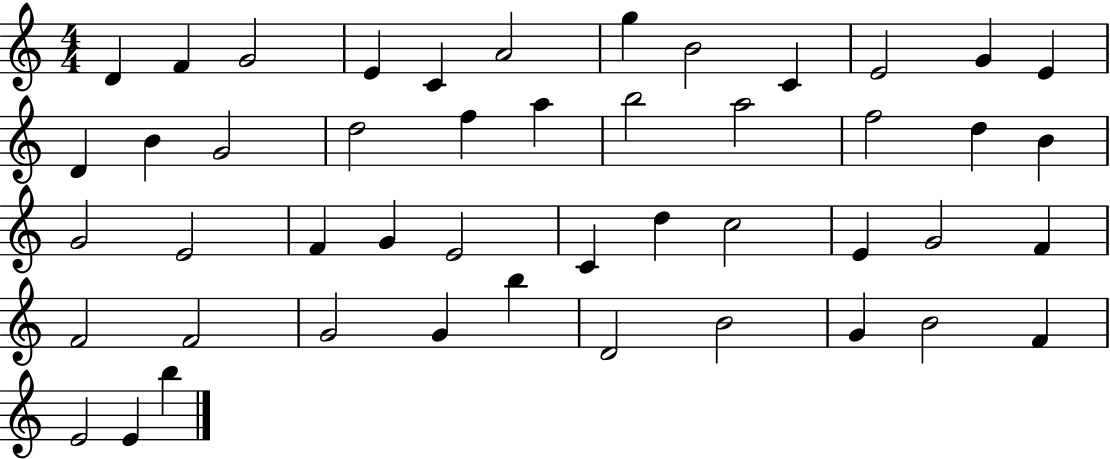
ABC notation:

X:1
T:
M:4/4
L:1/8
K:C
D2 F2 G4 | E2 C2 A4 | g2 B4 C2 | E4 G2 E2 |
D2 B2 G4 | d4 f2 a2 | b4 a4 | f4 d2 B2 |
G4 E4 | F2 G2 E4 | C2 d2 c4 | E2 G4 F2 |
F4 F4 | G4 G2 b2 | D4 B4 | G2 B4 F2 |
E4 E2 b2 |]